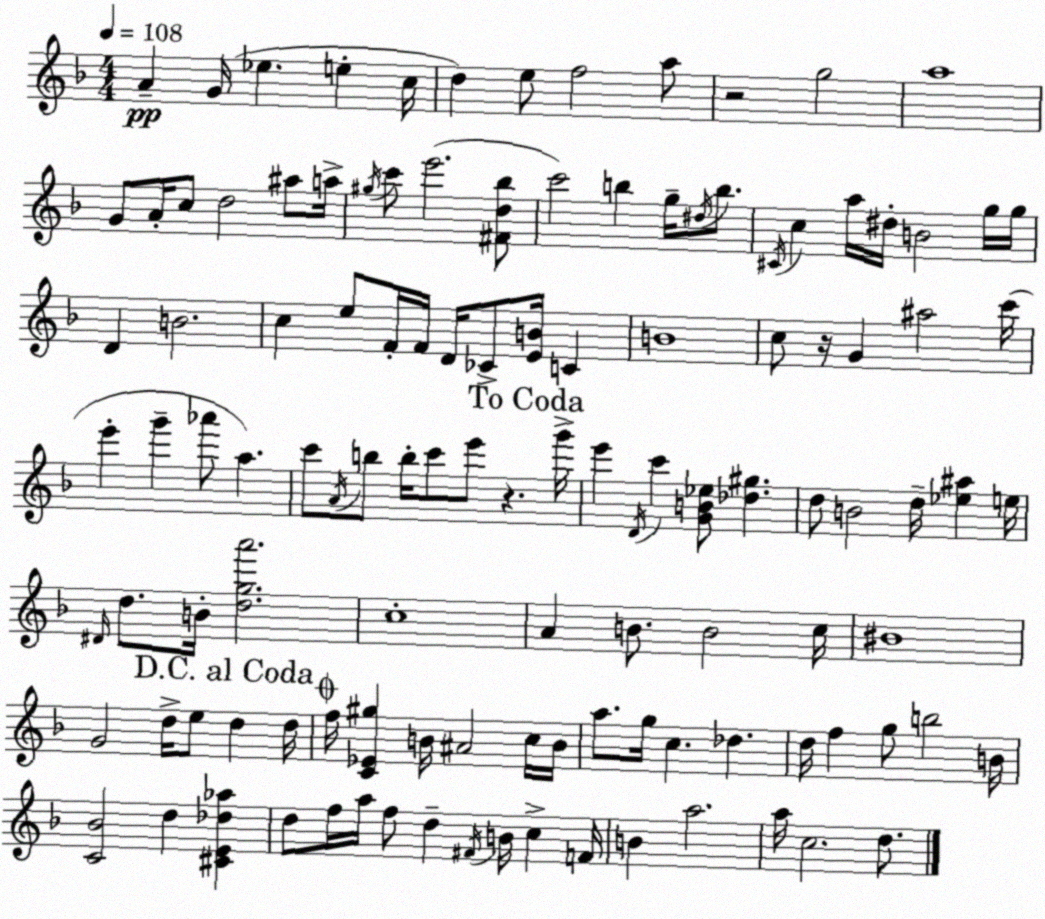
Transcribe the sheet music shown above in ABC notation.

X:1
T:
M:4/4
L:1/8
Q:1/4=108
K:Dm
!pp!!tenuto!A2 (G/2 _e3 .=e2 c/2 | d2) e f4 a | z4 g4 | a8 |
G .A/2 c d4 ^a !accent!=a/2 | {/^g/2} c' (e'6 [^Fdb] | c'4) =b2 !tenuto!g/2 {/^d/2} =b3/2 | {/^C/2} =c2 a/2 .^d/2 =B4 g/2 g/2 |
D2 =B6 | c2 e .F/2 F/2 D/2 !accent!_C [E=B]/2 =C2 | =B8 | c z/2 G2 ^a4 (c'/2 |
.e'2 !tenuto!g'2 _a' =a3) | c' {/A/2} =b .=b/2 c' e' z3 !accent!g'/2 "^To Coda"| e'2 {/D/2} c'2 [G=B_e] [_d^g]3 | d =B4 !tenuto!d/2 [_e^a]2 =e/2 |
{^D/2} =d3/2 .=B/2 [=dga']6 | .c8 | A2 =B3/2 =B4 c/2 | ^B8 |
G4 !accent!d/2 e d2 d/2 "^D.C. al Coda"| !coda!f/2 [C_E^g]2 =B/2 ^A4 c/2 =B/2 | a3/2 g/2 c3 _d3 | d/2 f2 g =b4 =B/2 |
[CB]4 d2 [^CE_d_a]2 | d f/2 a/2 f !tenuto!d2 {/^F/2} =B/2 !accent!c2 =F/2 | =B2 a6 | a/2 c6 d3/2 |]